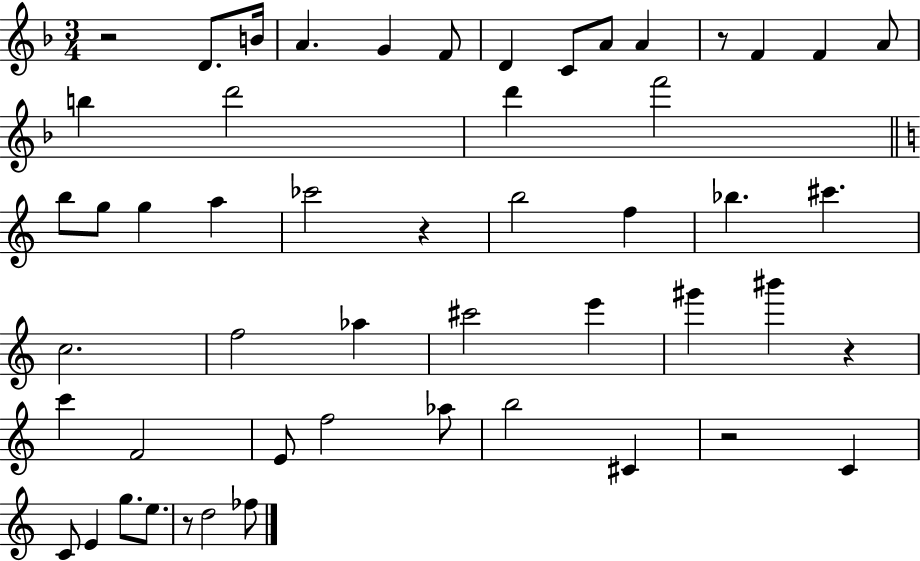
X:1
T:
M:3/4
L:1/8
K:F
z4 D3/2 =B/2 | A3 G2 F | D2 C A A2 | z F2 F2 A |
=b2 d'4 | d'2 f'4 ||
K:C
b g g2 a2 | _c'4 z2 | b4 f2 | _b3 ^c'3 |
c6 | f4 _a2 | ^c'4 e'2 | ^g'2 ^b'2 z2 |
c'2 F4 | E f4 _a | b4 ^C2 | z4 C2 |
C E2 g3/2 e3/2 | z d4 _f |]